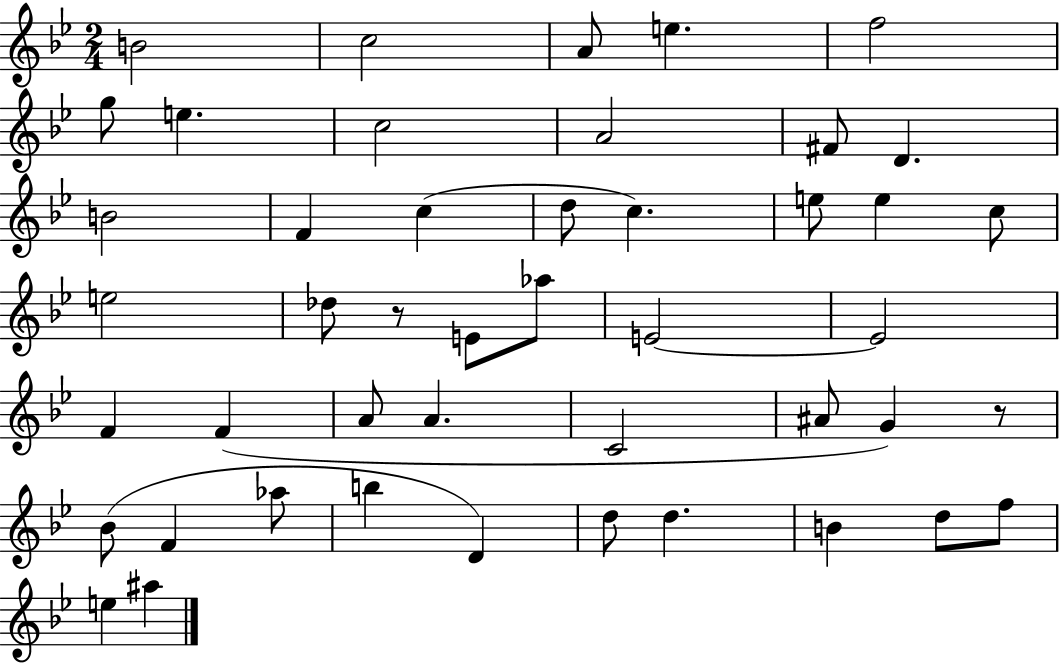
{
  \clef treble
  \numericTimeSignature
  \time 2/4
  \key bes \major
  b'2 | c''2 | a'8 e''4. | f''2 | \break g''8 e''4. | c''2 | a'2 | fis'8 d'4. | \break b'2 | f'4 c''4( | d''8 c''4.) | e''8 e''4 c''8 | \break e''2 | des''8 r8 e'8 aes''8 | e'2~ | e'2 | \break f'4 f'4( | a'8 a'4. | c'2 | ais'8 g'4) r8 | \break bes'8( f'4 aes''8 | b''4 d'4) | d''8 d''4. | b'4 d''8 f''8 | \break e''4 ais''4 | \bar "|."
}